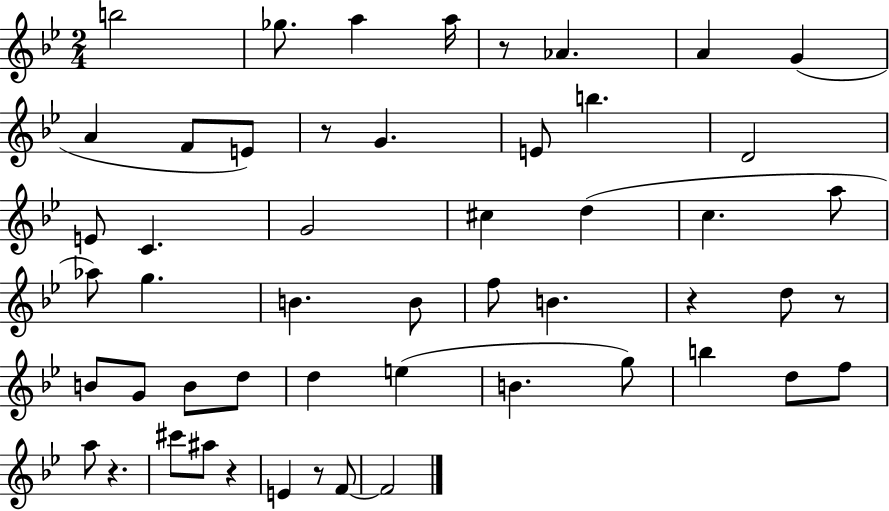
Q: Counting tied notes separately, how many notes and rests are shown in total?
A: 52